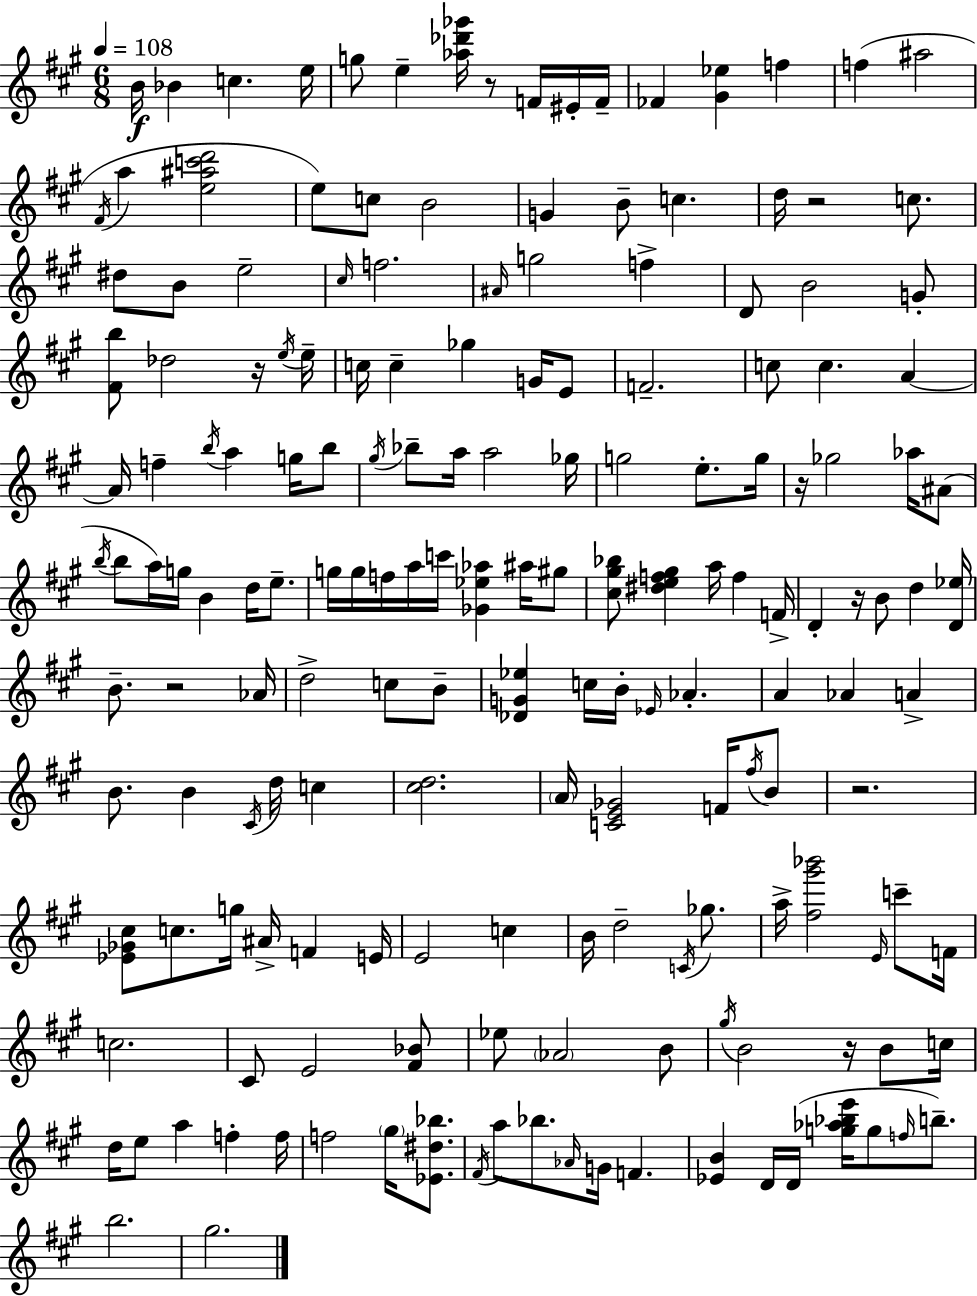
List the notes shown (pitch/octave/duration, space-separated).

B4/s Bb4/q C5/q. E5/s G5/e E5/q [Ab5,Db6,Gb6]/s R/e F4/s E#4/s F4/s Fb4/q [G#4,Eb5]/q F5/q F5/q A#5/h {F#4/s} A5/q [E5,A#5,C6,D6]/h E5/e C5/e B4/h G4/q B4/e C5/q. D5/s R/h C5/e. D#5/e B4/e E5/h {C#5/s} F5/h. {A#4/s} G5/h F5/q D4/e B4/h G4/e [F#4,B5]/e Db5/h R/s {E5/s} E5/s C5/s C5/q Gb5/q G4/s E4/e F4/h. C5/e C5/q. A4/q A4/s F5/q {B5/s} A5/q G5/s B5/e {G#5/s} Bb5/e A5/s A5/h Gb5/s G5/h E5/e. G5/s R/s Gb5/h Ab5/s A#4/e {B5/s} B5/e A5/s G5/s B4/q D5/s E5/e. G5/s G5/s F5/s A5/s C6/s [Gb4,Eb5,Ab5]/q A#5/s G#5/e [C#5,G#5,Bb5]/e [D#5,E5,F5,G#5]/q A5/s F5/q F4/s D4/q R/s B4/e D5/q [D4,Eb5]/s B4/e. R/h Ab4/s D5/h C5/e B4/e [Db4,G4,Eb5]/q C5/s B4/s {Eb4/s} Ab4/q. A4/q Ab4/q A4/q B4/e. B4/q {C#4/s} D5/s C5/q [C#5,D5]/h. A4/s [C4,E4,Gb4]/h F4/s {F#5/s} B4/e R/h. [Eb4,Gb4,C#5]/e C5/e. G5/s A#4/s F4/q E4/s E4/h C5/q B4/s D5/h {C4/s} Gb5/e. A5/s [F#5,G#6,Bb6]/h {E4/s} C6/e F4/s C5/h. C#4/e E4/h [F#4,Bb4]/e Eb5/e Ab4/h B4/e {G#5/s} B4/h R/s B4/e C5/s D5/s E5/e A5/q F5/q F5/s F5/h G#5/s [Eb4,D#5,Bb5]/e. {F#4/s} A5/e Bb5/e. {Ab4/s} G4/s F4/q. [Eb4,B4]/q D4/s D4/s [G5,Ab5,Bb5,E6]/s G5/e {F5/s} B5/e. B5/h. G#5/h.